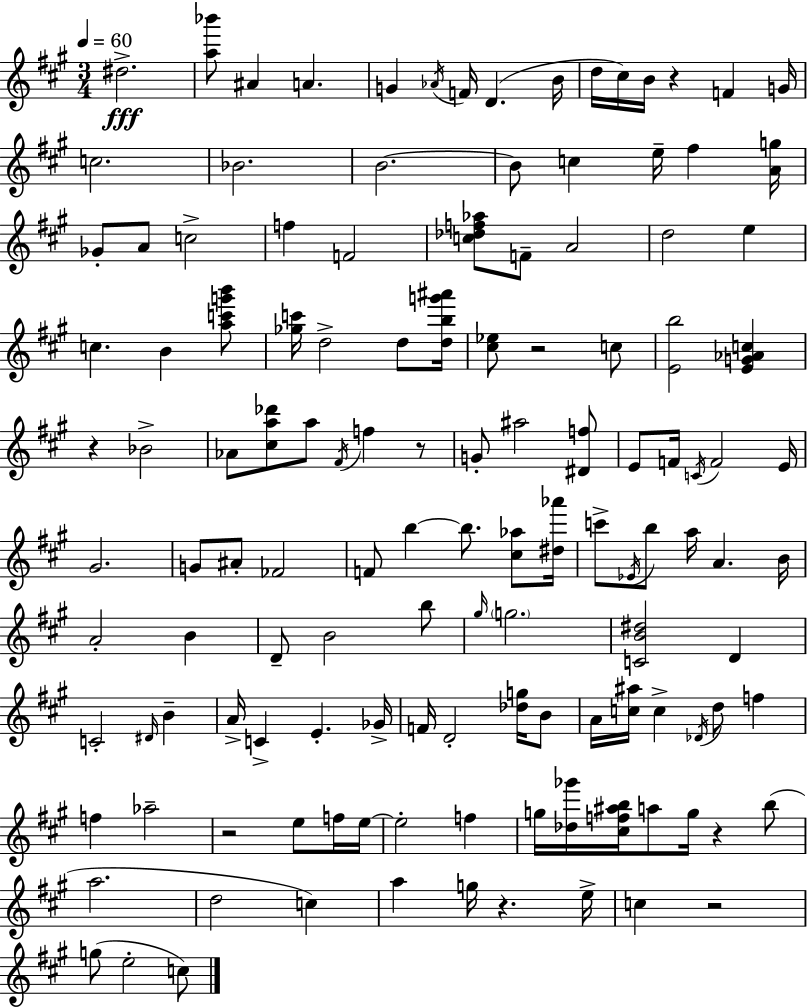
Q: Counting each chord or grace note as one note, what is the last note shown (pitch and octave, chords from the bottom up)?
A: C5